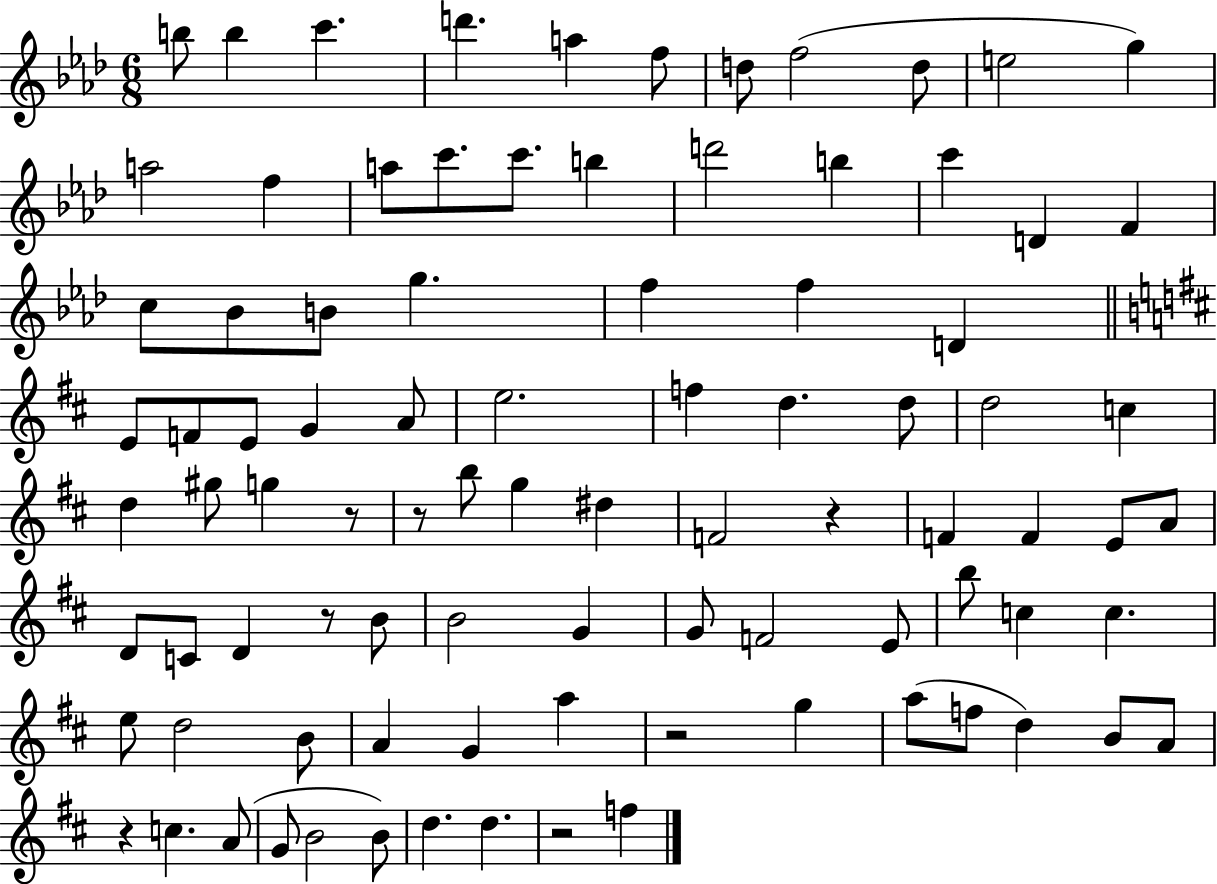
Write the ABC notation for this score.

X:1
T:
M:6/8
L:1/8
K:Ab
=b =b2 c'3 | =d'3 =a2 f | =d (f4 =d | =e4 g2) |
=a4 f2 | =a c'3/2 c'3/2 =b2 | =d'4 =b2 | c'2 =D2 F2 |
c B =B g3 | f2 f2 =D2 ||
K:D
E =F E G2 A | e6 | =f2 d3 d | d4 =c2 |
d2 ^g =g2 z | z b g2 ^d2 | =F4 z2 | =F2 =F2 E A |
D =C D2 z B | B4 G2 | G =F4 E | b =c2 =c3 |
e d4 B | A2 G2 a2 | z4 g2 | (a =f d2) B A |
z2 =c3 (A | G B4 B) | d3 d3 | z4 =f2 |]